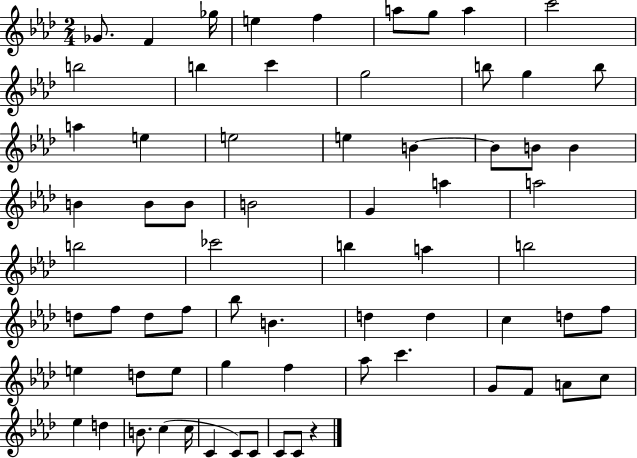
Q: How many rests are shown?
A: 1